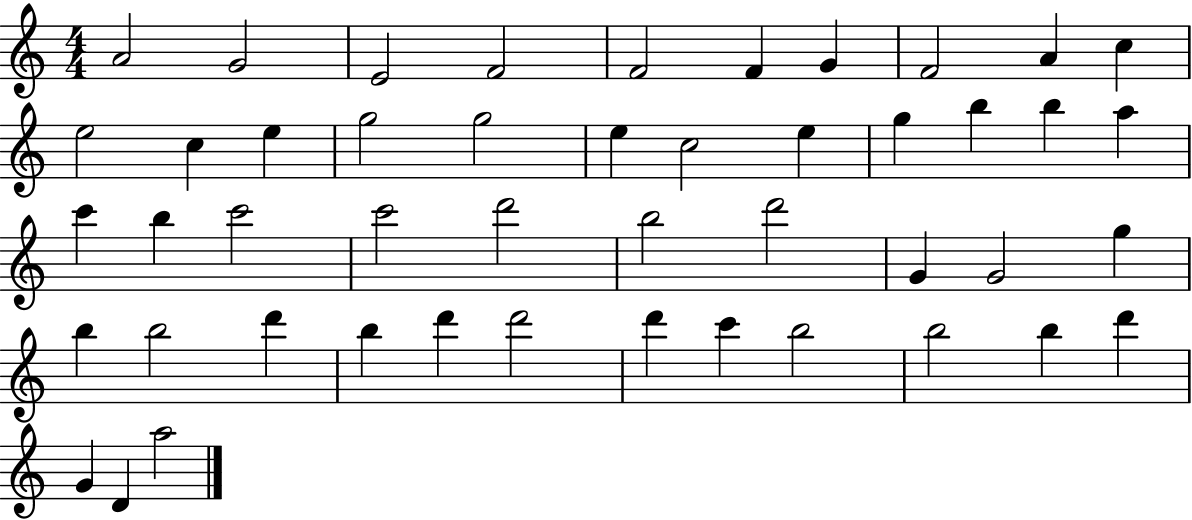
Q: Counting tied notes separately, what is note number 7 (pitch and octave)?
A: G4